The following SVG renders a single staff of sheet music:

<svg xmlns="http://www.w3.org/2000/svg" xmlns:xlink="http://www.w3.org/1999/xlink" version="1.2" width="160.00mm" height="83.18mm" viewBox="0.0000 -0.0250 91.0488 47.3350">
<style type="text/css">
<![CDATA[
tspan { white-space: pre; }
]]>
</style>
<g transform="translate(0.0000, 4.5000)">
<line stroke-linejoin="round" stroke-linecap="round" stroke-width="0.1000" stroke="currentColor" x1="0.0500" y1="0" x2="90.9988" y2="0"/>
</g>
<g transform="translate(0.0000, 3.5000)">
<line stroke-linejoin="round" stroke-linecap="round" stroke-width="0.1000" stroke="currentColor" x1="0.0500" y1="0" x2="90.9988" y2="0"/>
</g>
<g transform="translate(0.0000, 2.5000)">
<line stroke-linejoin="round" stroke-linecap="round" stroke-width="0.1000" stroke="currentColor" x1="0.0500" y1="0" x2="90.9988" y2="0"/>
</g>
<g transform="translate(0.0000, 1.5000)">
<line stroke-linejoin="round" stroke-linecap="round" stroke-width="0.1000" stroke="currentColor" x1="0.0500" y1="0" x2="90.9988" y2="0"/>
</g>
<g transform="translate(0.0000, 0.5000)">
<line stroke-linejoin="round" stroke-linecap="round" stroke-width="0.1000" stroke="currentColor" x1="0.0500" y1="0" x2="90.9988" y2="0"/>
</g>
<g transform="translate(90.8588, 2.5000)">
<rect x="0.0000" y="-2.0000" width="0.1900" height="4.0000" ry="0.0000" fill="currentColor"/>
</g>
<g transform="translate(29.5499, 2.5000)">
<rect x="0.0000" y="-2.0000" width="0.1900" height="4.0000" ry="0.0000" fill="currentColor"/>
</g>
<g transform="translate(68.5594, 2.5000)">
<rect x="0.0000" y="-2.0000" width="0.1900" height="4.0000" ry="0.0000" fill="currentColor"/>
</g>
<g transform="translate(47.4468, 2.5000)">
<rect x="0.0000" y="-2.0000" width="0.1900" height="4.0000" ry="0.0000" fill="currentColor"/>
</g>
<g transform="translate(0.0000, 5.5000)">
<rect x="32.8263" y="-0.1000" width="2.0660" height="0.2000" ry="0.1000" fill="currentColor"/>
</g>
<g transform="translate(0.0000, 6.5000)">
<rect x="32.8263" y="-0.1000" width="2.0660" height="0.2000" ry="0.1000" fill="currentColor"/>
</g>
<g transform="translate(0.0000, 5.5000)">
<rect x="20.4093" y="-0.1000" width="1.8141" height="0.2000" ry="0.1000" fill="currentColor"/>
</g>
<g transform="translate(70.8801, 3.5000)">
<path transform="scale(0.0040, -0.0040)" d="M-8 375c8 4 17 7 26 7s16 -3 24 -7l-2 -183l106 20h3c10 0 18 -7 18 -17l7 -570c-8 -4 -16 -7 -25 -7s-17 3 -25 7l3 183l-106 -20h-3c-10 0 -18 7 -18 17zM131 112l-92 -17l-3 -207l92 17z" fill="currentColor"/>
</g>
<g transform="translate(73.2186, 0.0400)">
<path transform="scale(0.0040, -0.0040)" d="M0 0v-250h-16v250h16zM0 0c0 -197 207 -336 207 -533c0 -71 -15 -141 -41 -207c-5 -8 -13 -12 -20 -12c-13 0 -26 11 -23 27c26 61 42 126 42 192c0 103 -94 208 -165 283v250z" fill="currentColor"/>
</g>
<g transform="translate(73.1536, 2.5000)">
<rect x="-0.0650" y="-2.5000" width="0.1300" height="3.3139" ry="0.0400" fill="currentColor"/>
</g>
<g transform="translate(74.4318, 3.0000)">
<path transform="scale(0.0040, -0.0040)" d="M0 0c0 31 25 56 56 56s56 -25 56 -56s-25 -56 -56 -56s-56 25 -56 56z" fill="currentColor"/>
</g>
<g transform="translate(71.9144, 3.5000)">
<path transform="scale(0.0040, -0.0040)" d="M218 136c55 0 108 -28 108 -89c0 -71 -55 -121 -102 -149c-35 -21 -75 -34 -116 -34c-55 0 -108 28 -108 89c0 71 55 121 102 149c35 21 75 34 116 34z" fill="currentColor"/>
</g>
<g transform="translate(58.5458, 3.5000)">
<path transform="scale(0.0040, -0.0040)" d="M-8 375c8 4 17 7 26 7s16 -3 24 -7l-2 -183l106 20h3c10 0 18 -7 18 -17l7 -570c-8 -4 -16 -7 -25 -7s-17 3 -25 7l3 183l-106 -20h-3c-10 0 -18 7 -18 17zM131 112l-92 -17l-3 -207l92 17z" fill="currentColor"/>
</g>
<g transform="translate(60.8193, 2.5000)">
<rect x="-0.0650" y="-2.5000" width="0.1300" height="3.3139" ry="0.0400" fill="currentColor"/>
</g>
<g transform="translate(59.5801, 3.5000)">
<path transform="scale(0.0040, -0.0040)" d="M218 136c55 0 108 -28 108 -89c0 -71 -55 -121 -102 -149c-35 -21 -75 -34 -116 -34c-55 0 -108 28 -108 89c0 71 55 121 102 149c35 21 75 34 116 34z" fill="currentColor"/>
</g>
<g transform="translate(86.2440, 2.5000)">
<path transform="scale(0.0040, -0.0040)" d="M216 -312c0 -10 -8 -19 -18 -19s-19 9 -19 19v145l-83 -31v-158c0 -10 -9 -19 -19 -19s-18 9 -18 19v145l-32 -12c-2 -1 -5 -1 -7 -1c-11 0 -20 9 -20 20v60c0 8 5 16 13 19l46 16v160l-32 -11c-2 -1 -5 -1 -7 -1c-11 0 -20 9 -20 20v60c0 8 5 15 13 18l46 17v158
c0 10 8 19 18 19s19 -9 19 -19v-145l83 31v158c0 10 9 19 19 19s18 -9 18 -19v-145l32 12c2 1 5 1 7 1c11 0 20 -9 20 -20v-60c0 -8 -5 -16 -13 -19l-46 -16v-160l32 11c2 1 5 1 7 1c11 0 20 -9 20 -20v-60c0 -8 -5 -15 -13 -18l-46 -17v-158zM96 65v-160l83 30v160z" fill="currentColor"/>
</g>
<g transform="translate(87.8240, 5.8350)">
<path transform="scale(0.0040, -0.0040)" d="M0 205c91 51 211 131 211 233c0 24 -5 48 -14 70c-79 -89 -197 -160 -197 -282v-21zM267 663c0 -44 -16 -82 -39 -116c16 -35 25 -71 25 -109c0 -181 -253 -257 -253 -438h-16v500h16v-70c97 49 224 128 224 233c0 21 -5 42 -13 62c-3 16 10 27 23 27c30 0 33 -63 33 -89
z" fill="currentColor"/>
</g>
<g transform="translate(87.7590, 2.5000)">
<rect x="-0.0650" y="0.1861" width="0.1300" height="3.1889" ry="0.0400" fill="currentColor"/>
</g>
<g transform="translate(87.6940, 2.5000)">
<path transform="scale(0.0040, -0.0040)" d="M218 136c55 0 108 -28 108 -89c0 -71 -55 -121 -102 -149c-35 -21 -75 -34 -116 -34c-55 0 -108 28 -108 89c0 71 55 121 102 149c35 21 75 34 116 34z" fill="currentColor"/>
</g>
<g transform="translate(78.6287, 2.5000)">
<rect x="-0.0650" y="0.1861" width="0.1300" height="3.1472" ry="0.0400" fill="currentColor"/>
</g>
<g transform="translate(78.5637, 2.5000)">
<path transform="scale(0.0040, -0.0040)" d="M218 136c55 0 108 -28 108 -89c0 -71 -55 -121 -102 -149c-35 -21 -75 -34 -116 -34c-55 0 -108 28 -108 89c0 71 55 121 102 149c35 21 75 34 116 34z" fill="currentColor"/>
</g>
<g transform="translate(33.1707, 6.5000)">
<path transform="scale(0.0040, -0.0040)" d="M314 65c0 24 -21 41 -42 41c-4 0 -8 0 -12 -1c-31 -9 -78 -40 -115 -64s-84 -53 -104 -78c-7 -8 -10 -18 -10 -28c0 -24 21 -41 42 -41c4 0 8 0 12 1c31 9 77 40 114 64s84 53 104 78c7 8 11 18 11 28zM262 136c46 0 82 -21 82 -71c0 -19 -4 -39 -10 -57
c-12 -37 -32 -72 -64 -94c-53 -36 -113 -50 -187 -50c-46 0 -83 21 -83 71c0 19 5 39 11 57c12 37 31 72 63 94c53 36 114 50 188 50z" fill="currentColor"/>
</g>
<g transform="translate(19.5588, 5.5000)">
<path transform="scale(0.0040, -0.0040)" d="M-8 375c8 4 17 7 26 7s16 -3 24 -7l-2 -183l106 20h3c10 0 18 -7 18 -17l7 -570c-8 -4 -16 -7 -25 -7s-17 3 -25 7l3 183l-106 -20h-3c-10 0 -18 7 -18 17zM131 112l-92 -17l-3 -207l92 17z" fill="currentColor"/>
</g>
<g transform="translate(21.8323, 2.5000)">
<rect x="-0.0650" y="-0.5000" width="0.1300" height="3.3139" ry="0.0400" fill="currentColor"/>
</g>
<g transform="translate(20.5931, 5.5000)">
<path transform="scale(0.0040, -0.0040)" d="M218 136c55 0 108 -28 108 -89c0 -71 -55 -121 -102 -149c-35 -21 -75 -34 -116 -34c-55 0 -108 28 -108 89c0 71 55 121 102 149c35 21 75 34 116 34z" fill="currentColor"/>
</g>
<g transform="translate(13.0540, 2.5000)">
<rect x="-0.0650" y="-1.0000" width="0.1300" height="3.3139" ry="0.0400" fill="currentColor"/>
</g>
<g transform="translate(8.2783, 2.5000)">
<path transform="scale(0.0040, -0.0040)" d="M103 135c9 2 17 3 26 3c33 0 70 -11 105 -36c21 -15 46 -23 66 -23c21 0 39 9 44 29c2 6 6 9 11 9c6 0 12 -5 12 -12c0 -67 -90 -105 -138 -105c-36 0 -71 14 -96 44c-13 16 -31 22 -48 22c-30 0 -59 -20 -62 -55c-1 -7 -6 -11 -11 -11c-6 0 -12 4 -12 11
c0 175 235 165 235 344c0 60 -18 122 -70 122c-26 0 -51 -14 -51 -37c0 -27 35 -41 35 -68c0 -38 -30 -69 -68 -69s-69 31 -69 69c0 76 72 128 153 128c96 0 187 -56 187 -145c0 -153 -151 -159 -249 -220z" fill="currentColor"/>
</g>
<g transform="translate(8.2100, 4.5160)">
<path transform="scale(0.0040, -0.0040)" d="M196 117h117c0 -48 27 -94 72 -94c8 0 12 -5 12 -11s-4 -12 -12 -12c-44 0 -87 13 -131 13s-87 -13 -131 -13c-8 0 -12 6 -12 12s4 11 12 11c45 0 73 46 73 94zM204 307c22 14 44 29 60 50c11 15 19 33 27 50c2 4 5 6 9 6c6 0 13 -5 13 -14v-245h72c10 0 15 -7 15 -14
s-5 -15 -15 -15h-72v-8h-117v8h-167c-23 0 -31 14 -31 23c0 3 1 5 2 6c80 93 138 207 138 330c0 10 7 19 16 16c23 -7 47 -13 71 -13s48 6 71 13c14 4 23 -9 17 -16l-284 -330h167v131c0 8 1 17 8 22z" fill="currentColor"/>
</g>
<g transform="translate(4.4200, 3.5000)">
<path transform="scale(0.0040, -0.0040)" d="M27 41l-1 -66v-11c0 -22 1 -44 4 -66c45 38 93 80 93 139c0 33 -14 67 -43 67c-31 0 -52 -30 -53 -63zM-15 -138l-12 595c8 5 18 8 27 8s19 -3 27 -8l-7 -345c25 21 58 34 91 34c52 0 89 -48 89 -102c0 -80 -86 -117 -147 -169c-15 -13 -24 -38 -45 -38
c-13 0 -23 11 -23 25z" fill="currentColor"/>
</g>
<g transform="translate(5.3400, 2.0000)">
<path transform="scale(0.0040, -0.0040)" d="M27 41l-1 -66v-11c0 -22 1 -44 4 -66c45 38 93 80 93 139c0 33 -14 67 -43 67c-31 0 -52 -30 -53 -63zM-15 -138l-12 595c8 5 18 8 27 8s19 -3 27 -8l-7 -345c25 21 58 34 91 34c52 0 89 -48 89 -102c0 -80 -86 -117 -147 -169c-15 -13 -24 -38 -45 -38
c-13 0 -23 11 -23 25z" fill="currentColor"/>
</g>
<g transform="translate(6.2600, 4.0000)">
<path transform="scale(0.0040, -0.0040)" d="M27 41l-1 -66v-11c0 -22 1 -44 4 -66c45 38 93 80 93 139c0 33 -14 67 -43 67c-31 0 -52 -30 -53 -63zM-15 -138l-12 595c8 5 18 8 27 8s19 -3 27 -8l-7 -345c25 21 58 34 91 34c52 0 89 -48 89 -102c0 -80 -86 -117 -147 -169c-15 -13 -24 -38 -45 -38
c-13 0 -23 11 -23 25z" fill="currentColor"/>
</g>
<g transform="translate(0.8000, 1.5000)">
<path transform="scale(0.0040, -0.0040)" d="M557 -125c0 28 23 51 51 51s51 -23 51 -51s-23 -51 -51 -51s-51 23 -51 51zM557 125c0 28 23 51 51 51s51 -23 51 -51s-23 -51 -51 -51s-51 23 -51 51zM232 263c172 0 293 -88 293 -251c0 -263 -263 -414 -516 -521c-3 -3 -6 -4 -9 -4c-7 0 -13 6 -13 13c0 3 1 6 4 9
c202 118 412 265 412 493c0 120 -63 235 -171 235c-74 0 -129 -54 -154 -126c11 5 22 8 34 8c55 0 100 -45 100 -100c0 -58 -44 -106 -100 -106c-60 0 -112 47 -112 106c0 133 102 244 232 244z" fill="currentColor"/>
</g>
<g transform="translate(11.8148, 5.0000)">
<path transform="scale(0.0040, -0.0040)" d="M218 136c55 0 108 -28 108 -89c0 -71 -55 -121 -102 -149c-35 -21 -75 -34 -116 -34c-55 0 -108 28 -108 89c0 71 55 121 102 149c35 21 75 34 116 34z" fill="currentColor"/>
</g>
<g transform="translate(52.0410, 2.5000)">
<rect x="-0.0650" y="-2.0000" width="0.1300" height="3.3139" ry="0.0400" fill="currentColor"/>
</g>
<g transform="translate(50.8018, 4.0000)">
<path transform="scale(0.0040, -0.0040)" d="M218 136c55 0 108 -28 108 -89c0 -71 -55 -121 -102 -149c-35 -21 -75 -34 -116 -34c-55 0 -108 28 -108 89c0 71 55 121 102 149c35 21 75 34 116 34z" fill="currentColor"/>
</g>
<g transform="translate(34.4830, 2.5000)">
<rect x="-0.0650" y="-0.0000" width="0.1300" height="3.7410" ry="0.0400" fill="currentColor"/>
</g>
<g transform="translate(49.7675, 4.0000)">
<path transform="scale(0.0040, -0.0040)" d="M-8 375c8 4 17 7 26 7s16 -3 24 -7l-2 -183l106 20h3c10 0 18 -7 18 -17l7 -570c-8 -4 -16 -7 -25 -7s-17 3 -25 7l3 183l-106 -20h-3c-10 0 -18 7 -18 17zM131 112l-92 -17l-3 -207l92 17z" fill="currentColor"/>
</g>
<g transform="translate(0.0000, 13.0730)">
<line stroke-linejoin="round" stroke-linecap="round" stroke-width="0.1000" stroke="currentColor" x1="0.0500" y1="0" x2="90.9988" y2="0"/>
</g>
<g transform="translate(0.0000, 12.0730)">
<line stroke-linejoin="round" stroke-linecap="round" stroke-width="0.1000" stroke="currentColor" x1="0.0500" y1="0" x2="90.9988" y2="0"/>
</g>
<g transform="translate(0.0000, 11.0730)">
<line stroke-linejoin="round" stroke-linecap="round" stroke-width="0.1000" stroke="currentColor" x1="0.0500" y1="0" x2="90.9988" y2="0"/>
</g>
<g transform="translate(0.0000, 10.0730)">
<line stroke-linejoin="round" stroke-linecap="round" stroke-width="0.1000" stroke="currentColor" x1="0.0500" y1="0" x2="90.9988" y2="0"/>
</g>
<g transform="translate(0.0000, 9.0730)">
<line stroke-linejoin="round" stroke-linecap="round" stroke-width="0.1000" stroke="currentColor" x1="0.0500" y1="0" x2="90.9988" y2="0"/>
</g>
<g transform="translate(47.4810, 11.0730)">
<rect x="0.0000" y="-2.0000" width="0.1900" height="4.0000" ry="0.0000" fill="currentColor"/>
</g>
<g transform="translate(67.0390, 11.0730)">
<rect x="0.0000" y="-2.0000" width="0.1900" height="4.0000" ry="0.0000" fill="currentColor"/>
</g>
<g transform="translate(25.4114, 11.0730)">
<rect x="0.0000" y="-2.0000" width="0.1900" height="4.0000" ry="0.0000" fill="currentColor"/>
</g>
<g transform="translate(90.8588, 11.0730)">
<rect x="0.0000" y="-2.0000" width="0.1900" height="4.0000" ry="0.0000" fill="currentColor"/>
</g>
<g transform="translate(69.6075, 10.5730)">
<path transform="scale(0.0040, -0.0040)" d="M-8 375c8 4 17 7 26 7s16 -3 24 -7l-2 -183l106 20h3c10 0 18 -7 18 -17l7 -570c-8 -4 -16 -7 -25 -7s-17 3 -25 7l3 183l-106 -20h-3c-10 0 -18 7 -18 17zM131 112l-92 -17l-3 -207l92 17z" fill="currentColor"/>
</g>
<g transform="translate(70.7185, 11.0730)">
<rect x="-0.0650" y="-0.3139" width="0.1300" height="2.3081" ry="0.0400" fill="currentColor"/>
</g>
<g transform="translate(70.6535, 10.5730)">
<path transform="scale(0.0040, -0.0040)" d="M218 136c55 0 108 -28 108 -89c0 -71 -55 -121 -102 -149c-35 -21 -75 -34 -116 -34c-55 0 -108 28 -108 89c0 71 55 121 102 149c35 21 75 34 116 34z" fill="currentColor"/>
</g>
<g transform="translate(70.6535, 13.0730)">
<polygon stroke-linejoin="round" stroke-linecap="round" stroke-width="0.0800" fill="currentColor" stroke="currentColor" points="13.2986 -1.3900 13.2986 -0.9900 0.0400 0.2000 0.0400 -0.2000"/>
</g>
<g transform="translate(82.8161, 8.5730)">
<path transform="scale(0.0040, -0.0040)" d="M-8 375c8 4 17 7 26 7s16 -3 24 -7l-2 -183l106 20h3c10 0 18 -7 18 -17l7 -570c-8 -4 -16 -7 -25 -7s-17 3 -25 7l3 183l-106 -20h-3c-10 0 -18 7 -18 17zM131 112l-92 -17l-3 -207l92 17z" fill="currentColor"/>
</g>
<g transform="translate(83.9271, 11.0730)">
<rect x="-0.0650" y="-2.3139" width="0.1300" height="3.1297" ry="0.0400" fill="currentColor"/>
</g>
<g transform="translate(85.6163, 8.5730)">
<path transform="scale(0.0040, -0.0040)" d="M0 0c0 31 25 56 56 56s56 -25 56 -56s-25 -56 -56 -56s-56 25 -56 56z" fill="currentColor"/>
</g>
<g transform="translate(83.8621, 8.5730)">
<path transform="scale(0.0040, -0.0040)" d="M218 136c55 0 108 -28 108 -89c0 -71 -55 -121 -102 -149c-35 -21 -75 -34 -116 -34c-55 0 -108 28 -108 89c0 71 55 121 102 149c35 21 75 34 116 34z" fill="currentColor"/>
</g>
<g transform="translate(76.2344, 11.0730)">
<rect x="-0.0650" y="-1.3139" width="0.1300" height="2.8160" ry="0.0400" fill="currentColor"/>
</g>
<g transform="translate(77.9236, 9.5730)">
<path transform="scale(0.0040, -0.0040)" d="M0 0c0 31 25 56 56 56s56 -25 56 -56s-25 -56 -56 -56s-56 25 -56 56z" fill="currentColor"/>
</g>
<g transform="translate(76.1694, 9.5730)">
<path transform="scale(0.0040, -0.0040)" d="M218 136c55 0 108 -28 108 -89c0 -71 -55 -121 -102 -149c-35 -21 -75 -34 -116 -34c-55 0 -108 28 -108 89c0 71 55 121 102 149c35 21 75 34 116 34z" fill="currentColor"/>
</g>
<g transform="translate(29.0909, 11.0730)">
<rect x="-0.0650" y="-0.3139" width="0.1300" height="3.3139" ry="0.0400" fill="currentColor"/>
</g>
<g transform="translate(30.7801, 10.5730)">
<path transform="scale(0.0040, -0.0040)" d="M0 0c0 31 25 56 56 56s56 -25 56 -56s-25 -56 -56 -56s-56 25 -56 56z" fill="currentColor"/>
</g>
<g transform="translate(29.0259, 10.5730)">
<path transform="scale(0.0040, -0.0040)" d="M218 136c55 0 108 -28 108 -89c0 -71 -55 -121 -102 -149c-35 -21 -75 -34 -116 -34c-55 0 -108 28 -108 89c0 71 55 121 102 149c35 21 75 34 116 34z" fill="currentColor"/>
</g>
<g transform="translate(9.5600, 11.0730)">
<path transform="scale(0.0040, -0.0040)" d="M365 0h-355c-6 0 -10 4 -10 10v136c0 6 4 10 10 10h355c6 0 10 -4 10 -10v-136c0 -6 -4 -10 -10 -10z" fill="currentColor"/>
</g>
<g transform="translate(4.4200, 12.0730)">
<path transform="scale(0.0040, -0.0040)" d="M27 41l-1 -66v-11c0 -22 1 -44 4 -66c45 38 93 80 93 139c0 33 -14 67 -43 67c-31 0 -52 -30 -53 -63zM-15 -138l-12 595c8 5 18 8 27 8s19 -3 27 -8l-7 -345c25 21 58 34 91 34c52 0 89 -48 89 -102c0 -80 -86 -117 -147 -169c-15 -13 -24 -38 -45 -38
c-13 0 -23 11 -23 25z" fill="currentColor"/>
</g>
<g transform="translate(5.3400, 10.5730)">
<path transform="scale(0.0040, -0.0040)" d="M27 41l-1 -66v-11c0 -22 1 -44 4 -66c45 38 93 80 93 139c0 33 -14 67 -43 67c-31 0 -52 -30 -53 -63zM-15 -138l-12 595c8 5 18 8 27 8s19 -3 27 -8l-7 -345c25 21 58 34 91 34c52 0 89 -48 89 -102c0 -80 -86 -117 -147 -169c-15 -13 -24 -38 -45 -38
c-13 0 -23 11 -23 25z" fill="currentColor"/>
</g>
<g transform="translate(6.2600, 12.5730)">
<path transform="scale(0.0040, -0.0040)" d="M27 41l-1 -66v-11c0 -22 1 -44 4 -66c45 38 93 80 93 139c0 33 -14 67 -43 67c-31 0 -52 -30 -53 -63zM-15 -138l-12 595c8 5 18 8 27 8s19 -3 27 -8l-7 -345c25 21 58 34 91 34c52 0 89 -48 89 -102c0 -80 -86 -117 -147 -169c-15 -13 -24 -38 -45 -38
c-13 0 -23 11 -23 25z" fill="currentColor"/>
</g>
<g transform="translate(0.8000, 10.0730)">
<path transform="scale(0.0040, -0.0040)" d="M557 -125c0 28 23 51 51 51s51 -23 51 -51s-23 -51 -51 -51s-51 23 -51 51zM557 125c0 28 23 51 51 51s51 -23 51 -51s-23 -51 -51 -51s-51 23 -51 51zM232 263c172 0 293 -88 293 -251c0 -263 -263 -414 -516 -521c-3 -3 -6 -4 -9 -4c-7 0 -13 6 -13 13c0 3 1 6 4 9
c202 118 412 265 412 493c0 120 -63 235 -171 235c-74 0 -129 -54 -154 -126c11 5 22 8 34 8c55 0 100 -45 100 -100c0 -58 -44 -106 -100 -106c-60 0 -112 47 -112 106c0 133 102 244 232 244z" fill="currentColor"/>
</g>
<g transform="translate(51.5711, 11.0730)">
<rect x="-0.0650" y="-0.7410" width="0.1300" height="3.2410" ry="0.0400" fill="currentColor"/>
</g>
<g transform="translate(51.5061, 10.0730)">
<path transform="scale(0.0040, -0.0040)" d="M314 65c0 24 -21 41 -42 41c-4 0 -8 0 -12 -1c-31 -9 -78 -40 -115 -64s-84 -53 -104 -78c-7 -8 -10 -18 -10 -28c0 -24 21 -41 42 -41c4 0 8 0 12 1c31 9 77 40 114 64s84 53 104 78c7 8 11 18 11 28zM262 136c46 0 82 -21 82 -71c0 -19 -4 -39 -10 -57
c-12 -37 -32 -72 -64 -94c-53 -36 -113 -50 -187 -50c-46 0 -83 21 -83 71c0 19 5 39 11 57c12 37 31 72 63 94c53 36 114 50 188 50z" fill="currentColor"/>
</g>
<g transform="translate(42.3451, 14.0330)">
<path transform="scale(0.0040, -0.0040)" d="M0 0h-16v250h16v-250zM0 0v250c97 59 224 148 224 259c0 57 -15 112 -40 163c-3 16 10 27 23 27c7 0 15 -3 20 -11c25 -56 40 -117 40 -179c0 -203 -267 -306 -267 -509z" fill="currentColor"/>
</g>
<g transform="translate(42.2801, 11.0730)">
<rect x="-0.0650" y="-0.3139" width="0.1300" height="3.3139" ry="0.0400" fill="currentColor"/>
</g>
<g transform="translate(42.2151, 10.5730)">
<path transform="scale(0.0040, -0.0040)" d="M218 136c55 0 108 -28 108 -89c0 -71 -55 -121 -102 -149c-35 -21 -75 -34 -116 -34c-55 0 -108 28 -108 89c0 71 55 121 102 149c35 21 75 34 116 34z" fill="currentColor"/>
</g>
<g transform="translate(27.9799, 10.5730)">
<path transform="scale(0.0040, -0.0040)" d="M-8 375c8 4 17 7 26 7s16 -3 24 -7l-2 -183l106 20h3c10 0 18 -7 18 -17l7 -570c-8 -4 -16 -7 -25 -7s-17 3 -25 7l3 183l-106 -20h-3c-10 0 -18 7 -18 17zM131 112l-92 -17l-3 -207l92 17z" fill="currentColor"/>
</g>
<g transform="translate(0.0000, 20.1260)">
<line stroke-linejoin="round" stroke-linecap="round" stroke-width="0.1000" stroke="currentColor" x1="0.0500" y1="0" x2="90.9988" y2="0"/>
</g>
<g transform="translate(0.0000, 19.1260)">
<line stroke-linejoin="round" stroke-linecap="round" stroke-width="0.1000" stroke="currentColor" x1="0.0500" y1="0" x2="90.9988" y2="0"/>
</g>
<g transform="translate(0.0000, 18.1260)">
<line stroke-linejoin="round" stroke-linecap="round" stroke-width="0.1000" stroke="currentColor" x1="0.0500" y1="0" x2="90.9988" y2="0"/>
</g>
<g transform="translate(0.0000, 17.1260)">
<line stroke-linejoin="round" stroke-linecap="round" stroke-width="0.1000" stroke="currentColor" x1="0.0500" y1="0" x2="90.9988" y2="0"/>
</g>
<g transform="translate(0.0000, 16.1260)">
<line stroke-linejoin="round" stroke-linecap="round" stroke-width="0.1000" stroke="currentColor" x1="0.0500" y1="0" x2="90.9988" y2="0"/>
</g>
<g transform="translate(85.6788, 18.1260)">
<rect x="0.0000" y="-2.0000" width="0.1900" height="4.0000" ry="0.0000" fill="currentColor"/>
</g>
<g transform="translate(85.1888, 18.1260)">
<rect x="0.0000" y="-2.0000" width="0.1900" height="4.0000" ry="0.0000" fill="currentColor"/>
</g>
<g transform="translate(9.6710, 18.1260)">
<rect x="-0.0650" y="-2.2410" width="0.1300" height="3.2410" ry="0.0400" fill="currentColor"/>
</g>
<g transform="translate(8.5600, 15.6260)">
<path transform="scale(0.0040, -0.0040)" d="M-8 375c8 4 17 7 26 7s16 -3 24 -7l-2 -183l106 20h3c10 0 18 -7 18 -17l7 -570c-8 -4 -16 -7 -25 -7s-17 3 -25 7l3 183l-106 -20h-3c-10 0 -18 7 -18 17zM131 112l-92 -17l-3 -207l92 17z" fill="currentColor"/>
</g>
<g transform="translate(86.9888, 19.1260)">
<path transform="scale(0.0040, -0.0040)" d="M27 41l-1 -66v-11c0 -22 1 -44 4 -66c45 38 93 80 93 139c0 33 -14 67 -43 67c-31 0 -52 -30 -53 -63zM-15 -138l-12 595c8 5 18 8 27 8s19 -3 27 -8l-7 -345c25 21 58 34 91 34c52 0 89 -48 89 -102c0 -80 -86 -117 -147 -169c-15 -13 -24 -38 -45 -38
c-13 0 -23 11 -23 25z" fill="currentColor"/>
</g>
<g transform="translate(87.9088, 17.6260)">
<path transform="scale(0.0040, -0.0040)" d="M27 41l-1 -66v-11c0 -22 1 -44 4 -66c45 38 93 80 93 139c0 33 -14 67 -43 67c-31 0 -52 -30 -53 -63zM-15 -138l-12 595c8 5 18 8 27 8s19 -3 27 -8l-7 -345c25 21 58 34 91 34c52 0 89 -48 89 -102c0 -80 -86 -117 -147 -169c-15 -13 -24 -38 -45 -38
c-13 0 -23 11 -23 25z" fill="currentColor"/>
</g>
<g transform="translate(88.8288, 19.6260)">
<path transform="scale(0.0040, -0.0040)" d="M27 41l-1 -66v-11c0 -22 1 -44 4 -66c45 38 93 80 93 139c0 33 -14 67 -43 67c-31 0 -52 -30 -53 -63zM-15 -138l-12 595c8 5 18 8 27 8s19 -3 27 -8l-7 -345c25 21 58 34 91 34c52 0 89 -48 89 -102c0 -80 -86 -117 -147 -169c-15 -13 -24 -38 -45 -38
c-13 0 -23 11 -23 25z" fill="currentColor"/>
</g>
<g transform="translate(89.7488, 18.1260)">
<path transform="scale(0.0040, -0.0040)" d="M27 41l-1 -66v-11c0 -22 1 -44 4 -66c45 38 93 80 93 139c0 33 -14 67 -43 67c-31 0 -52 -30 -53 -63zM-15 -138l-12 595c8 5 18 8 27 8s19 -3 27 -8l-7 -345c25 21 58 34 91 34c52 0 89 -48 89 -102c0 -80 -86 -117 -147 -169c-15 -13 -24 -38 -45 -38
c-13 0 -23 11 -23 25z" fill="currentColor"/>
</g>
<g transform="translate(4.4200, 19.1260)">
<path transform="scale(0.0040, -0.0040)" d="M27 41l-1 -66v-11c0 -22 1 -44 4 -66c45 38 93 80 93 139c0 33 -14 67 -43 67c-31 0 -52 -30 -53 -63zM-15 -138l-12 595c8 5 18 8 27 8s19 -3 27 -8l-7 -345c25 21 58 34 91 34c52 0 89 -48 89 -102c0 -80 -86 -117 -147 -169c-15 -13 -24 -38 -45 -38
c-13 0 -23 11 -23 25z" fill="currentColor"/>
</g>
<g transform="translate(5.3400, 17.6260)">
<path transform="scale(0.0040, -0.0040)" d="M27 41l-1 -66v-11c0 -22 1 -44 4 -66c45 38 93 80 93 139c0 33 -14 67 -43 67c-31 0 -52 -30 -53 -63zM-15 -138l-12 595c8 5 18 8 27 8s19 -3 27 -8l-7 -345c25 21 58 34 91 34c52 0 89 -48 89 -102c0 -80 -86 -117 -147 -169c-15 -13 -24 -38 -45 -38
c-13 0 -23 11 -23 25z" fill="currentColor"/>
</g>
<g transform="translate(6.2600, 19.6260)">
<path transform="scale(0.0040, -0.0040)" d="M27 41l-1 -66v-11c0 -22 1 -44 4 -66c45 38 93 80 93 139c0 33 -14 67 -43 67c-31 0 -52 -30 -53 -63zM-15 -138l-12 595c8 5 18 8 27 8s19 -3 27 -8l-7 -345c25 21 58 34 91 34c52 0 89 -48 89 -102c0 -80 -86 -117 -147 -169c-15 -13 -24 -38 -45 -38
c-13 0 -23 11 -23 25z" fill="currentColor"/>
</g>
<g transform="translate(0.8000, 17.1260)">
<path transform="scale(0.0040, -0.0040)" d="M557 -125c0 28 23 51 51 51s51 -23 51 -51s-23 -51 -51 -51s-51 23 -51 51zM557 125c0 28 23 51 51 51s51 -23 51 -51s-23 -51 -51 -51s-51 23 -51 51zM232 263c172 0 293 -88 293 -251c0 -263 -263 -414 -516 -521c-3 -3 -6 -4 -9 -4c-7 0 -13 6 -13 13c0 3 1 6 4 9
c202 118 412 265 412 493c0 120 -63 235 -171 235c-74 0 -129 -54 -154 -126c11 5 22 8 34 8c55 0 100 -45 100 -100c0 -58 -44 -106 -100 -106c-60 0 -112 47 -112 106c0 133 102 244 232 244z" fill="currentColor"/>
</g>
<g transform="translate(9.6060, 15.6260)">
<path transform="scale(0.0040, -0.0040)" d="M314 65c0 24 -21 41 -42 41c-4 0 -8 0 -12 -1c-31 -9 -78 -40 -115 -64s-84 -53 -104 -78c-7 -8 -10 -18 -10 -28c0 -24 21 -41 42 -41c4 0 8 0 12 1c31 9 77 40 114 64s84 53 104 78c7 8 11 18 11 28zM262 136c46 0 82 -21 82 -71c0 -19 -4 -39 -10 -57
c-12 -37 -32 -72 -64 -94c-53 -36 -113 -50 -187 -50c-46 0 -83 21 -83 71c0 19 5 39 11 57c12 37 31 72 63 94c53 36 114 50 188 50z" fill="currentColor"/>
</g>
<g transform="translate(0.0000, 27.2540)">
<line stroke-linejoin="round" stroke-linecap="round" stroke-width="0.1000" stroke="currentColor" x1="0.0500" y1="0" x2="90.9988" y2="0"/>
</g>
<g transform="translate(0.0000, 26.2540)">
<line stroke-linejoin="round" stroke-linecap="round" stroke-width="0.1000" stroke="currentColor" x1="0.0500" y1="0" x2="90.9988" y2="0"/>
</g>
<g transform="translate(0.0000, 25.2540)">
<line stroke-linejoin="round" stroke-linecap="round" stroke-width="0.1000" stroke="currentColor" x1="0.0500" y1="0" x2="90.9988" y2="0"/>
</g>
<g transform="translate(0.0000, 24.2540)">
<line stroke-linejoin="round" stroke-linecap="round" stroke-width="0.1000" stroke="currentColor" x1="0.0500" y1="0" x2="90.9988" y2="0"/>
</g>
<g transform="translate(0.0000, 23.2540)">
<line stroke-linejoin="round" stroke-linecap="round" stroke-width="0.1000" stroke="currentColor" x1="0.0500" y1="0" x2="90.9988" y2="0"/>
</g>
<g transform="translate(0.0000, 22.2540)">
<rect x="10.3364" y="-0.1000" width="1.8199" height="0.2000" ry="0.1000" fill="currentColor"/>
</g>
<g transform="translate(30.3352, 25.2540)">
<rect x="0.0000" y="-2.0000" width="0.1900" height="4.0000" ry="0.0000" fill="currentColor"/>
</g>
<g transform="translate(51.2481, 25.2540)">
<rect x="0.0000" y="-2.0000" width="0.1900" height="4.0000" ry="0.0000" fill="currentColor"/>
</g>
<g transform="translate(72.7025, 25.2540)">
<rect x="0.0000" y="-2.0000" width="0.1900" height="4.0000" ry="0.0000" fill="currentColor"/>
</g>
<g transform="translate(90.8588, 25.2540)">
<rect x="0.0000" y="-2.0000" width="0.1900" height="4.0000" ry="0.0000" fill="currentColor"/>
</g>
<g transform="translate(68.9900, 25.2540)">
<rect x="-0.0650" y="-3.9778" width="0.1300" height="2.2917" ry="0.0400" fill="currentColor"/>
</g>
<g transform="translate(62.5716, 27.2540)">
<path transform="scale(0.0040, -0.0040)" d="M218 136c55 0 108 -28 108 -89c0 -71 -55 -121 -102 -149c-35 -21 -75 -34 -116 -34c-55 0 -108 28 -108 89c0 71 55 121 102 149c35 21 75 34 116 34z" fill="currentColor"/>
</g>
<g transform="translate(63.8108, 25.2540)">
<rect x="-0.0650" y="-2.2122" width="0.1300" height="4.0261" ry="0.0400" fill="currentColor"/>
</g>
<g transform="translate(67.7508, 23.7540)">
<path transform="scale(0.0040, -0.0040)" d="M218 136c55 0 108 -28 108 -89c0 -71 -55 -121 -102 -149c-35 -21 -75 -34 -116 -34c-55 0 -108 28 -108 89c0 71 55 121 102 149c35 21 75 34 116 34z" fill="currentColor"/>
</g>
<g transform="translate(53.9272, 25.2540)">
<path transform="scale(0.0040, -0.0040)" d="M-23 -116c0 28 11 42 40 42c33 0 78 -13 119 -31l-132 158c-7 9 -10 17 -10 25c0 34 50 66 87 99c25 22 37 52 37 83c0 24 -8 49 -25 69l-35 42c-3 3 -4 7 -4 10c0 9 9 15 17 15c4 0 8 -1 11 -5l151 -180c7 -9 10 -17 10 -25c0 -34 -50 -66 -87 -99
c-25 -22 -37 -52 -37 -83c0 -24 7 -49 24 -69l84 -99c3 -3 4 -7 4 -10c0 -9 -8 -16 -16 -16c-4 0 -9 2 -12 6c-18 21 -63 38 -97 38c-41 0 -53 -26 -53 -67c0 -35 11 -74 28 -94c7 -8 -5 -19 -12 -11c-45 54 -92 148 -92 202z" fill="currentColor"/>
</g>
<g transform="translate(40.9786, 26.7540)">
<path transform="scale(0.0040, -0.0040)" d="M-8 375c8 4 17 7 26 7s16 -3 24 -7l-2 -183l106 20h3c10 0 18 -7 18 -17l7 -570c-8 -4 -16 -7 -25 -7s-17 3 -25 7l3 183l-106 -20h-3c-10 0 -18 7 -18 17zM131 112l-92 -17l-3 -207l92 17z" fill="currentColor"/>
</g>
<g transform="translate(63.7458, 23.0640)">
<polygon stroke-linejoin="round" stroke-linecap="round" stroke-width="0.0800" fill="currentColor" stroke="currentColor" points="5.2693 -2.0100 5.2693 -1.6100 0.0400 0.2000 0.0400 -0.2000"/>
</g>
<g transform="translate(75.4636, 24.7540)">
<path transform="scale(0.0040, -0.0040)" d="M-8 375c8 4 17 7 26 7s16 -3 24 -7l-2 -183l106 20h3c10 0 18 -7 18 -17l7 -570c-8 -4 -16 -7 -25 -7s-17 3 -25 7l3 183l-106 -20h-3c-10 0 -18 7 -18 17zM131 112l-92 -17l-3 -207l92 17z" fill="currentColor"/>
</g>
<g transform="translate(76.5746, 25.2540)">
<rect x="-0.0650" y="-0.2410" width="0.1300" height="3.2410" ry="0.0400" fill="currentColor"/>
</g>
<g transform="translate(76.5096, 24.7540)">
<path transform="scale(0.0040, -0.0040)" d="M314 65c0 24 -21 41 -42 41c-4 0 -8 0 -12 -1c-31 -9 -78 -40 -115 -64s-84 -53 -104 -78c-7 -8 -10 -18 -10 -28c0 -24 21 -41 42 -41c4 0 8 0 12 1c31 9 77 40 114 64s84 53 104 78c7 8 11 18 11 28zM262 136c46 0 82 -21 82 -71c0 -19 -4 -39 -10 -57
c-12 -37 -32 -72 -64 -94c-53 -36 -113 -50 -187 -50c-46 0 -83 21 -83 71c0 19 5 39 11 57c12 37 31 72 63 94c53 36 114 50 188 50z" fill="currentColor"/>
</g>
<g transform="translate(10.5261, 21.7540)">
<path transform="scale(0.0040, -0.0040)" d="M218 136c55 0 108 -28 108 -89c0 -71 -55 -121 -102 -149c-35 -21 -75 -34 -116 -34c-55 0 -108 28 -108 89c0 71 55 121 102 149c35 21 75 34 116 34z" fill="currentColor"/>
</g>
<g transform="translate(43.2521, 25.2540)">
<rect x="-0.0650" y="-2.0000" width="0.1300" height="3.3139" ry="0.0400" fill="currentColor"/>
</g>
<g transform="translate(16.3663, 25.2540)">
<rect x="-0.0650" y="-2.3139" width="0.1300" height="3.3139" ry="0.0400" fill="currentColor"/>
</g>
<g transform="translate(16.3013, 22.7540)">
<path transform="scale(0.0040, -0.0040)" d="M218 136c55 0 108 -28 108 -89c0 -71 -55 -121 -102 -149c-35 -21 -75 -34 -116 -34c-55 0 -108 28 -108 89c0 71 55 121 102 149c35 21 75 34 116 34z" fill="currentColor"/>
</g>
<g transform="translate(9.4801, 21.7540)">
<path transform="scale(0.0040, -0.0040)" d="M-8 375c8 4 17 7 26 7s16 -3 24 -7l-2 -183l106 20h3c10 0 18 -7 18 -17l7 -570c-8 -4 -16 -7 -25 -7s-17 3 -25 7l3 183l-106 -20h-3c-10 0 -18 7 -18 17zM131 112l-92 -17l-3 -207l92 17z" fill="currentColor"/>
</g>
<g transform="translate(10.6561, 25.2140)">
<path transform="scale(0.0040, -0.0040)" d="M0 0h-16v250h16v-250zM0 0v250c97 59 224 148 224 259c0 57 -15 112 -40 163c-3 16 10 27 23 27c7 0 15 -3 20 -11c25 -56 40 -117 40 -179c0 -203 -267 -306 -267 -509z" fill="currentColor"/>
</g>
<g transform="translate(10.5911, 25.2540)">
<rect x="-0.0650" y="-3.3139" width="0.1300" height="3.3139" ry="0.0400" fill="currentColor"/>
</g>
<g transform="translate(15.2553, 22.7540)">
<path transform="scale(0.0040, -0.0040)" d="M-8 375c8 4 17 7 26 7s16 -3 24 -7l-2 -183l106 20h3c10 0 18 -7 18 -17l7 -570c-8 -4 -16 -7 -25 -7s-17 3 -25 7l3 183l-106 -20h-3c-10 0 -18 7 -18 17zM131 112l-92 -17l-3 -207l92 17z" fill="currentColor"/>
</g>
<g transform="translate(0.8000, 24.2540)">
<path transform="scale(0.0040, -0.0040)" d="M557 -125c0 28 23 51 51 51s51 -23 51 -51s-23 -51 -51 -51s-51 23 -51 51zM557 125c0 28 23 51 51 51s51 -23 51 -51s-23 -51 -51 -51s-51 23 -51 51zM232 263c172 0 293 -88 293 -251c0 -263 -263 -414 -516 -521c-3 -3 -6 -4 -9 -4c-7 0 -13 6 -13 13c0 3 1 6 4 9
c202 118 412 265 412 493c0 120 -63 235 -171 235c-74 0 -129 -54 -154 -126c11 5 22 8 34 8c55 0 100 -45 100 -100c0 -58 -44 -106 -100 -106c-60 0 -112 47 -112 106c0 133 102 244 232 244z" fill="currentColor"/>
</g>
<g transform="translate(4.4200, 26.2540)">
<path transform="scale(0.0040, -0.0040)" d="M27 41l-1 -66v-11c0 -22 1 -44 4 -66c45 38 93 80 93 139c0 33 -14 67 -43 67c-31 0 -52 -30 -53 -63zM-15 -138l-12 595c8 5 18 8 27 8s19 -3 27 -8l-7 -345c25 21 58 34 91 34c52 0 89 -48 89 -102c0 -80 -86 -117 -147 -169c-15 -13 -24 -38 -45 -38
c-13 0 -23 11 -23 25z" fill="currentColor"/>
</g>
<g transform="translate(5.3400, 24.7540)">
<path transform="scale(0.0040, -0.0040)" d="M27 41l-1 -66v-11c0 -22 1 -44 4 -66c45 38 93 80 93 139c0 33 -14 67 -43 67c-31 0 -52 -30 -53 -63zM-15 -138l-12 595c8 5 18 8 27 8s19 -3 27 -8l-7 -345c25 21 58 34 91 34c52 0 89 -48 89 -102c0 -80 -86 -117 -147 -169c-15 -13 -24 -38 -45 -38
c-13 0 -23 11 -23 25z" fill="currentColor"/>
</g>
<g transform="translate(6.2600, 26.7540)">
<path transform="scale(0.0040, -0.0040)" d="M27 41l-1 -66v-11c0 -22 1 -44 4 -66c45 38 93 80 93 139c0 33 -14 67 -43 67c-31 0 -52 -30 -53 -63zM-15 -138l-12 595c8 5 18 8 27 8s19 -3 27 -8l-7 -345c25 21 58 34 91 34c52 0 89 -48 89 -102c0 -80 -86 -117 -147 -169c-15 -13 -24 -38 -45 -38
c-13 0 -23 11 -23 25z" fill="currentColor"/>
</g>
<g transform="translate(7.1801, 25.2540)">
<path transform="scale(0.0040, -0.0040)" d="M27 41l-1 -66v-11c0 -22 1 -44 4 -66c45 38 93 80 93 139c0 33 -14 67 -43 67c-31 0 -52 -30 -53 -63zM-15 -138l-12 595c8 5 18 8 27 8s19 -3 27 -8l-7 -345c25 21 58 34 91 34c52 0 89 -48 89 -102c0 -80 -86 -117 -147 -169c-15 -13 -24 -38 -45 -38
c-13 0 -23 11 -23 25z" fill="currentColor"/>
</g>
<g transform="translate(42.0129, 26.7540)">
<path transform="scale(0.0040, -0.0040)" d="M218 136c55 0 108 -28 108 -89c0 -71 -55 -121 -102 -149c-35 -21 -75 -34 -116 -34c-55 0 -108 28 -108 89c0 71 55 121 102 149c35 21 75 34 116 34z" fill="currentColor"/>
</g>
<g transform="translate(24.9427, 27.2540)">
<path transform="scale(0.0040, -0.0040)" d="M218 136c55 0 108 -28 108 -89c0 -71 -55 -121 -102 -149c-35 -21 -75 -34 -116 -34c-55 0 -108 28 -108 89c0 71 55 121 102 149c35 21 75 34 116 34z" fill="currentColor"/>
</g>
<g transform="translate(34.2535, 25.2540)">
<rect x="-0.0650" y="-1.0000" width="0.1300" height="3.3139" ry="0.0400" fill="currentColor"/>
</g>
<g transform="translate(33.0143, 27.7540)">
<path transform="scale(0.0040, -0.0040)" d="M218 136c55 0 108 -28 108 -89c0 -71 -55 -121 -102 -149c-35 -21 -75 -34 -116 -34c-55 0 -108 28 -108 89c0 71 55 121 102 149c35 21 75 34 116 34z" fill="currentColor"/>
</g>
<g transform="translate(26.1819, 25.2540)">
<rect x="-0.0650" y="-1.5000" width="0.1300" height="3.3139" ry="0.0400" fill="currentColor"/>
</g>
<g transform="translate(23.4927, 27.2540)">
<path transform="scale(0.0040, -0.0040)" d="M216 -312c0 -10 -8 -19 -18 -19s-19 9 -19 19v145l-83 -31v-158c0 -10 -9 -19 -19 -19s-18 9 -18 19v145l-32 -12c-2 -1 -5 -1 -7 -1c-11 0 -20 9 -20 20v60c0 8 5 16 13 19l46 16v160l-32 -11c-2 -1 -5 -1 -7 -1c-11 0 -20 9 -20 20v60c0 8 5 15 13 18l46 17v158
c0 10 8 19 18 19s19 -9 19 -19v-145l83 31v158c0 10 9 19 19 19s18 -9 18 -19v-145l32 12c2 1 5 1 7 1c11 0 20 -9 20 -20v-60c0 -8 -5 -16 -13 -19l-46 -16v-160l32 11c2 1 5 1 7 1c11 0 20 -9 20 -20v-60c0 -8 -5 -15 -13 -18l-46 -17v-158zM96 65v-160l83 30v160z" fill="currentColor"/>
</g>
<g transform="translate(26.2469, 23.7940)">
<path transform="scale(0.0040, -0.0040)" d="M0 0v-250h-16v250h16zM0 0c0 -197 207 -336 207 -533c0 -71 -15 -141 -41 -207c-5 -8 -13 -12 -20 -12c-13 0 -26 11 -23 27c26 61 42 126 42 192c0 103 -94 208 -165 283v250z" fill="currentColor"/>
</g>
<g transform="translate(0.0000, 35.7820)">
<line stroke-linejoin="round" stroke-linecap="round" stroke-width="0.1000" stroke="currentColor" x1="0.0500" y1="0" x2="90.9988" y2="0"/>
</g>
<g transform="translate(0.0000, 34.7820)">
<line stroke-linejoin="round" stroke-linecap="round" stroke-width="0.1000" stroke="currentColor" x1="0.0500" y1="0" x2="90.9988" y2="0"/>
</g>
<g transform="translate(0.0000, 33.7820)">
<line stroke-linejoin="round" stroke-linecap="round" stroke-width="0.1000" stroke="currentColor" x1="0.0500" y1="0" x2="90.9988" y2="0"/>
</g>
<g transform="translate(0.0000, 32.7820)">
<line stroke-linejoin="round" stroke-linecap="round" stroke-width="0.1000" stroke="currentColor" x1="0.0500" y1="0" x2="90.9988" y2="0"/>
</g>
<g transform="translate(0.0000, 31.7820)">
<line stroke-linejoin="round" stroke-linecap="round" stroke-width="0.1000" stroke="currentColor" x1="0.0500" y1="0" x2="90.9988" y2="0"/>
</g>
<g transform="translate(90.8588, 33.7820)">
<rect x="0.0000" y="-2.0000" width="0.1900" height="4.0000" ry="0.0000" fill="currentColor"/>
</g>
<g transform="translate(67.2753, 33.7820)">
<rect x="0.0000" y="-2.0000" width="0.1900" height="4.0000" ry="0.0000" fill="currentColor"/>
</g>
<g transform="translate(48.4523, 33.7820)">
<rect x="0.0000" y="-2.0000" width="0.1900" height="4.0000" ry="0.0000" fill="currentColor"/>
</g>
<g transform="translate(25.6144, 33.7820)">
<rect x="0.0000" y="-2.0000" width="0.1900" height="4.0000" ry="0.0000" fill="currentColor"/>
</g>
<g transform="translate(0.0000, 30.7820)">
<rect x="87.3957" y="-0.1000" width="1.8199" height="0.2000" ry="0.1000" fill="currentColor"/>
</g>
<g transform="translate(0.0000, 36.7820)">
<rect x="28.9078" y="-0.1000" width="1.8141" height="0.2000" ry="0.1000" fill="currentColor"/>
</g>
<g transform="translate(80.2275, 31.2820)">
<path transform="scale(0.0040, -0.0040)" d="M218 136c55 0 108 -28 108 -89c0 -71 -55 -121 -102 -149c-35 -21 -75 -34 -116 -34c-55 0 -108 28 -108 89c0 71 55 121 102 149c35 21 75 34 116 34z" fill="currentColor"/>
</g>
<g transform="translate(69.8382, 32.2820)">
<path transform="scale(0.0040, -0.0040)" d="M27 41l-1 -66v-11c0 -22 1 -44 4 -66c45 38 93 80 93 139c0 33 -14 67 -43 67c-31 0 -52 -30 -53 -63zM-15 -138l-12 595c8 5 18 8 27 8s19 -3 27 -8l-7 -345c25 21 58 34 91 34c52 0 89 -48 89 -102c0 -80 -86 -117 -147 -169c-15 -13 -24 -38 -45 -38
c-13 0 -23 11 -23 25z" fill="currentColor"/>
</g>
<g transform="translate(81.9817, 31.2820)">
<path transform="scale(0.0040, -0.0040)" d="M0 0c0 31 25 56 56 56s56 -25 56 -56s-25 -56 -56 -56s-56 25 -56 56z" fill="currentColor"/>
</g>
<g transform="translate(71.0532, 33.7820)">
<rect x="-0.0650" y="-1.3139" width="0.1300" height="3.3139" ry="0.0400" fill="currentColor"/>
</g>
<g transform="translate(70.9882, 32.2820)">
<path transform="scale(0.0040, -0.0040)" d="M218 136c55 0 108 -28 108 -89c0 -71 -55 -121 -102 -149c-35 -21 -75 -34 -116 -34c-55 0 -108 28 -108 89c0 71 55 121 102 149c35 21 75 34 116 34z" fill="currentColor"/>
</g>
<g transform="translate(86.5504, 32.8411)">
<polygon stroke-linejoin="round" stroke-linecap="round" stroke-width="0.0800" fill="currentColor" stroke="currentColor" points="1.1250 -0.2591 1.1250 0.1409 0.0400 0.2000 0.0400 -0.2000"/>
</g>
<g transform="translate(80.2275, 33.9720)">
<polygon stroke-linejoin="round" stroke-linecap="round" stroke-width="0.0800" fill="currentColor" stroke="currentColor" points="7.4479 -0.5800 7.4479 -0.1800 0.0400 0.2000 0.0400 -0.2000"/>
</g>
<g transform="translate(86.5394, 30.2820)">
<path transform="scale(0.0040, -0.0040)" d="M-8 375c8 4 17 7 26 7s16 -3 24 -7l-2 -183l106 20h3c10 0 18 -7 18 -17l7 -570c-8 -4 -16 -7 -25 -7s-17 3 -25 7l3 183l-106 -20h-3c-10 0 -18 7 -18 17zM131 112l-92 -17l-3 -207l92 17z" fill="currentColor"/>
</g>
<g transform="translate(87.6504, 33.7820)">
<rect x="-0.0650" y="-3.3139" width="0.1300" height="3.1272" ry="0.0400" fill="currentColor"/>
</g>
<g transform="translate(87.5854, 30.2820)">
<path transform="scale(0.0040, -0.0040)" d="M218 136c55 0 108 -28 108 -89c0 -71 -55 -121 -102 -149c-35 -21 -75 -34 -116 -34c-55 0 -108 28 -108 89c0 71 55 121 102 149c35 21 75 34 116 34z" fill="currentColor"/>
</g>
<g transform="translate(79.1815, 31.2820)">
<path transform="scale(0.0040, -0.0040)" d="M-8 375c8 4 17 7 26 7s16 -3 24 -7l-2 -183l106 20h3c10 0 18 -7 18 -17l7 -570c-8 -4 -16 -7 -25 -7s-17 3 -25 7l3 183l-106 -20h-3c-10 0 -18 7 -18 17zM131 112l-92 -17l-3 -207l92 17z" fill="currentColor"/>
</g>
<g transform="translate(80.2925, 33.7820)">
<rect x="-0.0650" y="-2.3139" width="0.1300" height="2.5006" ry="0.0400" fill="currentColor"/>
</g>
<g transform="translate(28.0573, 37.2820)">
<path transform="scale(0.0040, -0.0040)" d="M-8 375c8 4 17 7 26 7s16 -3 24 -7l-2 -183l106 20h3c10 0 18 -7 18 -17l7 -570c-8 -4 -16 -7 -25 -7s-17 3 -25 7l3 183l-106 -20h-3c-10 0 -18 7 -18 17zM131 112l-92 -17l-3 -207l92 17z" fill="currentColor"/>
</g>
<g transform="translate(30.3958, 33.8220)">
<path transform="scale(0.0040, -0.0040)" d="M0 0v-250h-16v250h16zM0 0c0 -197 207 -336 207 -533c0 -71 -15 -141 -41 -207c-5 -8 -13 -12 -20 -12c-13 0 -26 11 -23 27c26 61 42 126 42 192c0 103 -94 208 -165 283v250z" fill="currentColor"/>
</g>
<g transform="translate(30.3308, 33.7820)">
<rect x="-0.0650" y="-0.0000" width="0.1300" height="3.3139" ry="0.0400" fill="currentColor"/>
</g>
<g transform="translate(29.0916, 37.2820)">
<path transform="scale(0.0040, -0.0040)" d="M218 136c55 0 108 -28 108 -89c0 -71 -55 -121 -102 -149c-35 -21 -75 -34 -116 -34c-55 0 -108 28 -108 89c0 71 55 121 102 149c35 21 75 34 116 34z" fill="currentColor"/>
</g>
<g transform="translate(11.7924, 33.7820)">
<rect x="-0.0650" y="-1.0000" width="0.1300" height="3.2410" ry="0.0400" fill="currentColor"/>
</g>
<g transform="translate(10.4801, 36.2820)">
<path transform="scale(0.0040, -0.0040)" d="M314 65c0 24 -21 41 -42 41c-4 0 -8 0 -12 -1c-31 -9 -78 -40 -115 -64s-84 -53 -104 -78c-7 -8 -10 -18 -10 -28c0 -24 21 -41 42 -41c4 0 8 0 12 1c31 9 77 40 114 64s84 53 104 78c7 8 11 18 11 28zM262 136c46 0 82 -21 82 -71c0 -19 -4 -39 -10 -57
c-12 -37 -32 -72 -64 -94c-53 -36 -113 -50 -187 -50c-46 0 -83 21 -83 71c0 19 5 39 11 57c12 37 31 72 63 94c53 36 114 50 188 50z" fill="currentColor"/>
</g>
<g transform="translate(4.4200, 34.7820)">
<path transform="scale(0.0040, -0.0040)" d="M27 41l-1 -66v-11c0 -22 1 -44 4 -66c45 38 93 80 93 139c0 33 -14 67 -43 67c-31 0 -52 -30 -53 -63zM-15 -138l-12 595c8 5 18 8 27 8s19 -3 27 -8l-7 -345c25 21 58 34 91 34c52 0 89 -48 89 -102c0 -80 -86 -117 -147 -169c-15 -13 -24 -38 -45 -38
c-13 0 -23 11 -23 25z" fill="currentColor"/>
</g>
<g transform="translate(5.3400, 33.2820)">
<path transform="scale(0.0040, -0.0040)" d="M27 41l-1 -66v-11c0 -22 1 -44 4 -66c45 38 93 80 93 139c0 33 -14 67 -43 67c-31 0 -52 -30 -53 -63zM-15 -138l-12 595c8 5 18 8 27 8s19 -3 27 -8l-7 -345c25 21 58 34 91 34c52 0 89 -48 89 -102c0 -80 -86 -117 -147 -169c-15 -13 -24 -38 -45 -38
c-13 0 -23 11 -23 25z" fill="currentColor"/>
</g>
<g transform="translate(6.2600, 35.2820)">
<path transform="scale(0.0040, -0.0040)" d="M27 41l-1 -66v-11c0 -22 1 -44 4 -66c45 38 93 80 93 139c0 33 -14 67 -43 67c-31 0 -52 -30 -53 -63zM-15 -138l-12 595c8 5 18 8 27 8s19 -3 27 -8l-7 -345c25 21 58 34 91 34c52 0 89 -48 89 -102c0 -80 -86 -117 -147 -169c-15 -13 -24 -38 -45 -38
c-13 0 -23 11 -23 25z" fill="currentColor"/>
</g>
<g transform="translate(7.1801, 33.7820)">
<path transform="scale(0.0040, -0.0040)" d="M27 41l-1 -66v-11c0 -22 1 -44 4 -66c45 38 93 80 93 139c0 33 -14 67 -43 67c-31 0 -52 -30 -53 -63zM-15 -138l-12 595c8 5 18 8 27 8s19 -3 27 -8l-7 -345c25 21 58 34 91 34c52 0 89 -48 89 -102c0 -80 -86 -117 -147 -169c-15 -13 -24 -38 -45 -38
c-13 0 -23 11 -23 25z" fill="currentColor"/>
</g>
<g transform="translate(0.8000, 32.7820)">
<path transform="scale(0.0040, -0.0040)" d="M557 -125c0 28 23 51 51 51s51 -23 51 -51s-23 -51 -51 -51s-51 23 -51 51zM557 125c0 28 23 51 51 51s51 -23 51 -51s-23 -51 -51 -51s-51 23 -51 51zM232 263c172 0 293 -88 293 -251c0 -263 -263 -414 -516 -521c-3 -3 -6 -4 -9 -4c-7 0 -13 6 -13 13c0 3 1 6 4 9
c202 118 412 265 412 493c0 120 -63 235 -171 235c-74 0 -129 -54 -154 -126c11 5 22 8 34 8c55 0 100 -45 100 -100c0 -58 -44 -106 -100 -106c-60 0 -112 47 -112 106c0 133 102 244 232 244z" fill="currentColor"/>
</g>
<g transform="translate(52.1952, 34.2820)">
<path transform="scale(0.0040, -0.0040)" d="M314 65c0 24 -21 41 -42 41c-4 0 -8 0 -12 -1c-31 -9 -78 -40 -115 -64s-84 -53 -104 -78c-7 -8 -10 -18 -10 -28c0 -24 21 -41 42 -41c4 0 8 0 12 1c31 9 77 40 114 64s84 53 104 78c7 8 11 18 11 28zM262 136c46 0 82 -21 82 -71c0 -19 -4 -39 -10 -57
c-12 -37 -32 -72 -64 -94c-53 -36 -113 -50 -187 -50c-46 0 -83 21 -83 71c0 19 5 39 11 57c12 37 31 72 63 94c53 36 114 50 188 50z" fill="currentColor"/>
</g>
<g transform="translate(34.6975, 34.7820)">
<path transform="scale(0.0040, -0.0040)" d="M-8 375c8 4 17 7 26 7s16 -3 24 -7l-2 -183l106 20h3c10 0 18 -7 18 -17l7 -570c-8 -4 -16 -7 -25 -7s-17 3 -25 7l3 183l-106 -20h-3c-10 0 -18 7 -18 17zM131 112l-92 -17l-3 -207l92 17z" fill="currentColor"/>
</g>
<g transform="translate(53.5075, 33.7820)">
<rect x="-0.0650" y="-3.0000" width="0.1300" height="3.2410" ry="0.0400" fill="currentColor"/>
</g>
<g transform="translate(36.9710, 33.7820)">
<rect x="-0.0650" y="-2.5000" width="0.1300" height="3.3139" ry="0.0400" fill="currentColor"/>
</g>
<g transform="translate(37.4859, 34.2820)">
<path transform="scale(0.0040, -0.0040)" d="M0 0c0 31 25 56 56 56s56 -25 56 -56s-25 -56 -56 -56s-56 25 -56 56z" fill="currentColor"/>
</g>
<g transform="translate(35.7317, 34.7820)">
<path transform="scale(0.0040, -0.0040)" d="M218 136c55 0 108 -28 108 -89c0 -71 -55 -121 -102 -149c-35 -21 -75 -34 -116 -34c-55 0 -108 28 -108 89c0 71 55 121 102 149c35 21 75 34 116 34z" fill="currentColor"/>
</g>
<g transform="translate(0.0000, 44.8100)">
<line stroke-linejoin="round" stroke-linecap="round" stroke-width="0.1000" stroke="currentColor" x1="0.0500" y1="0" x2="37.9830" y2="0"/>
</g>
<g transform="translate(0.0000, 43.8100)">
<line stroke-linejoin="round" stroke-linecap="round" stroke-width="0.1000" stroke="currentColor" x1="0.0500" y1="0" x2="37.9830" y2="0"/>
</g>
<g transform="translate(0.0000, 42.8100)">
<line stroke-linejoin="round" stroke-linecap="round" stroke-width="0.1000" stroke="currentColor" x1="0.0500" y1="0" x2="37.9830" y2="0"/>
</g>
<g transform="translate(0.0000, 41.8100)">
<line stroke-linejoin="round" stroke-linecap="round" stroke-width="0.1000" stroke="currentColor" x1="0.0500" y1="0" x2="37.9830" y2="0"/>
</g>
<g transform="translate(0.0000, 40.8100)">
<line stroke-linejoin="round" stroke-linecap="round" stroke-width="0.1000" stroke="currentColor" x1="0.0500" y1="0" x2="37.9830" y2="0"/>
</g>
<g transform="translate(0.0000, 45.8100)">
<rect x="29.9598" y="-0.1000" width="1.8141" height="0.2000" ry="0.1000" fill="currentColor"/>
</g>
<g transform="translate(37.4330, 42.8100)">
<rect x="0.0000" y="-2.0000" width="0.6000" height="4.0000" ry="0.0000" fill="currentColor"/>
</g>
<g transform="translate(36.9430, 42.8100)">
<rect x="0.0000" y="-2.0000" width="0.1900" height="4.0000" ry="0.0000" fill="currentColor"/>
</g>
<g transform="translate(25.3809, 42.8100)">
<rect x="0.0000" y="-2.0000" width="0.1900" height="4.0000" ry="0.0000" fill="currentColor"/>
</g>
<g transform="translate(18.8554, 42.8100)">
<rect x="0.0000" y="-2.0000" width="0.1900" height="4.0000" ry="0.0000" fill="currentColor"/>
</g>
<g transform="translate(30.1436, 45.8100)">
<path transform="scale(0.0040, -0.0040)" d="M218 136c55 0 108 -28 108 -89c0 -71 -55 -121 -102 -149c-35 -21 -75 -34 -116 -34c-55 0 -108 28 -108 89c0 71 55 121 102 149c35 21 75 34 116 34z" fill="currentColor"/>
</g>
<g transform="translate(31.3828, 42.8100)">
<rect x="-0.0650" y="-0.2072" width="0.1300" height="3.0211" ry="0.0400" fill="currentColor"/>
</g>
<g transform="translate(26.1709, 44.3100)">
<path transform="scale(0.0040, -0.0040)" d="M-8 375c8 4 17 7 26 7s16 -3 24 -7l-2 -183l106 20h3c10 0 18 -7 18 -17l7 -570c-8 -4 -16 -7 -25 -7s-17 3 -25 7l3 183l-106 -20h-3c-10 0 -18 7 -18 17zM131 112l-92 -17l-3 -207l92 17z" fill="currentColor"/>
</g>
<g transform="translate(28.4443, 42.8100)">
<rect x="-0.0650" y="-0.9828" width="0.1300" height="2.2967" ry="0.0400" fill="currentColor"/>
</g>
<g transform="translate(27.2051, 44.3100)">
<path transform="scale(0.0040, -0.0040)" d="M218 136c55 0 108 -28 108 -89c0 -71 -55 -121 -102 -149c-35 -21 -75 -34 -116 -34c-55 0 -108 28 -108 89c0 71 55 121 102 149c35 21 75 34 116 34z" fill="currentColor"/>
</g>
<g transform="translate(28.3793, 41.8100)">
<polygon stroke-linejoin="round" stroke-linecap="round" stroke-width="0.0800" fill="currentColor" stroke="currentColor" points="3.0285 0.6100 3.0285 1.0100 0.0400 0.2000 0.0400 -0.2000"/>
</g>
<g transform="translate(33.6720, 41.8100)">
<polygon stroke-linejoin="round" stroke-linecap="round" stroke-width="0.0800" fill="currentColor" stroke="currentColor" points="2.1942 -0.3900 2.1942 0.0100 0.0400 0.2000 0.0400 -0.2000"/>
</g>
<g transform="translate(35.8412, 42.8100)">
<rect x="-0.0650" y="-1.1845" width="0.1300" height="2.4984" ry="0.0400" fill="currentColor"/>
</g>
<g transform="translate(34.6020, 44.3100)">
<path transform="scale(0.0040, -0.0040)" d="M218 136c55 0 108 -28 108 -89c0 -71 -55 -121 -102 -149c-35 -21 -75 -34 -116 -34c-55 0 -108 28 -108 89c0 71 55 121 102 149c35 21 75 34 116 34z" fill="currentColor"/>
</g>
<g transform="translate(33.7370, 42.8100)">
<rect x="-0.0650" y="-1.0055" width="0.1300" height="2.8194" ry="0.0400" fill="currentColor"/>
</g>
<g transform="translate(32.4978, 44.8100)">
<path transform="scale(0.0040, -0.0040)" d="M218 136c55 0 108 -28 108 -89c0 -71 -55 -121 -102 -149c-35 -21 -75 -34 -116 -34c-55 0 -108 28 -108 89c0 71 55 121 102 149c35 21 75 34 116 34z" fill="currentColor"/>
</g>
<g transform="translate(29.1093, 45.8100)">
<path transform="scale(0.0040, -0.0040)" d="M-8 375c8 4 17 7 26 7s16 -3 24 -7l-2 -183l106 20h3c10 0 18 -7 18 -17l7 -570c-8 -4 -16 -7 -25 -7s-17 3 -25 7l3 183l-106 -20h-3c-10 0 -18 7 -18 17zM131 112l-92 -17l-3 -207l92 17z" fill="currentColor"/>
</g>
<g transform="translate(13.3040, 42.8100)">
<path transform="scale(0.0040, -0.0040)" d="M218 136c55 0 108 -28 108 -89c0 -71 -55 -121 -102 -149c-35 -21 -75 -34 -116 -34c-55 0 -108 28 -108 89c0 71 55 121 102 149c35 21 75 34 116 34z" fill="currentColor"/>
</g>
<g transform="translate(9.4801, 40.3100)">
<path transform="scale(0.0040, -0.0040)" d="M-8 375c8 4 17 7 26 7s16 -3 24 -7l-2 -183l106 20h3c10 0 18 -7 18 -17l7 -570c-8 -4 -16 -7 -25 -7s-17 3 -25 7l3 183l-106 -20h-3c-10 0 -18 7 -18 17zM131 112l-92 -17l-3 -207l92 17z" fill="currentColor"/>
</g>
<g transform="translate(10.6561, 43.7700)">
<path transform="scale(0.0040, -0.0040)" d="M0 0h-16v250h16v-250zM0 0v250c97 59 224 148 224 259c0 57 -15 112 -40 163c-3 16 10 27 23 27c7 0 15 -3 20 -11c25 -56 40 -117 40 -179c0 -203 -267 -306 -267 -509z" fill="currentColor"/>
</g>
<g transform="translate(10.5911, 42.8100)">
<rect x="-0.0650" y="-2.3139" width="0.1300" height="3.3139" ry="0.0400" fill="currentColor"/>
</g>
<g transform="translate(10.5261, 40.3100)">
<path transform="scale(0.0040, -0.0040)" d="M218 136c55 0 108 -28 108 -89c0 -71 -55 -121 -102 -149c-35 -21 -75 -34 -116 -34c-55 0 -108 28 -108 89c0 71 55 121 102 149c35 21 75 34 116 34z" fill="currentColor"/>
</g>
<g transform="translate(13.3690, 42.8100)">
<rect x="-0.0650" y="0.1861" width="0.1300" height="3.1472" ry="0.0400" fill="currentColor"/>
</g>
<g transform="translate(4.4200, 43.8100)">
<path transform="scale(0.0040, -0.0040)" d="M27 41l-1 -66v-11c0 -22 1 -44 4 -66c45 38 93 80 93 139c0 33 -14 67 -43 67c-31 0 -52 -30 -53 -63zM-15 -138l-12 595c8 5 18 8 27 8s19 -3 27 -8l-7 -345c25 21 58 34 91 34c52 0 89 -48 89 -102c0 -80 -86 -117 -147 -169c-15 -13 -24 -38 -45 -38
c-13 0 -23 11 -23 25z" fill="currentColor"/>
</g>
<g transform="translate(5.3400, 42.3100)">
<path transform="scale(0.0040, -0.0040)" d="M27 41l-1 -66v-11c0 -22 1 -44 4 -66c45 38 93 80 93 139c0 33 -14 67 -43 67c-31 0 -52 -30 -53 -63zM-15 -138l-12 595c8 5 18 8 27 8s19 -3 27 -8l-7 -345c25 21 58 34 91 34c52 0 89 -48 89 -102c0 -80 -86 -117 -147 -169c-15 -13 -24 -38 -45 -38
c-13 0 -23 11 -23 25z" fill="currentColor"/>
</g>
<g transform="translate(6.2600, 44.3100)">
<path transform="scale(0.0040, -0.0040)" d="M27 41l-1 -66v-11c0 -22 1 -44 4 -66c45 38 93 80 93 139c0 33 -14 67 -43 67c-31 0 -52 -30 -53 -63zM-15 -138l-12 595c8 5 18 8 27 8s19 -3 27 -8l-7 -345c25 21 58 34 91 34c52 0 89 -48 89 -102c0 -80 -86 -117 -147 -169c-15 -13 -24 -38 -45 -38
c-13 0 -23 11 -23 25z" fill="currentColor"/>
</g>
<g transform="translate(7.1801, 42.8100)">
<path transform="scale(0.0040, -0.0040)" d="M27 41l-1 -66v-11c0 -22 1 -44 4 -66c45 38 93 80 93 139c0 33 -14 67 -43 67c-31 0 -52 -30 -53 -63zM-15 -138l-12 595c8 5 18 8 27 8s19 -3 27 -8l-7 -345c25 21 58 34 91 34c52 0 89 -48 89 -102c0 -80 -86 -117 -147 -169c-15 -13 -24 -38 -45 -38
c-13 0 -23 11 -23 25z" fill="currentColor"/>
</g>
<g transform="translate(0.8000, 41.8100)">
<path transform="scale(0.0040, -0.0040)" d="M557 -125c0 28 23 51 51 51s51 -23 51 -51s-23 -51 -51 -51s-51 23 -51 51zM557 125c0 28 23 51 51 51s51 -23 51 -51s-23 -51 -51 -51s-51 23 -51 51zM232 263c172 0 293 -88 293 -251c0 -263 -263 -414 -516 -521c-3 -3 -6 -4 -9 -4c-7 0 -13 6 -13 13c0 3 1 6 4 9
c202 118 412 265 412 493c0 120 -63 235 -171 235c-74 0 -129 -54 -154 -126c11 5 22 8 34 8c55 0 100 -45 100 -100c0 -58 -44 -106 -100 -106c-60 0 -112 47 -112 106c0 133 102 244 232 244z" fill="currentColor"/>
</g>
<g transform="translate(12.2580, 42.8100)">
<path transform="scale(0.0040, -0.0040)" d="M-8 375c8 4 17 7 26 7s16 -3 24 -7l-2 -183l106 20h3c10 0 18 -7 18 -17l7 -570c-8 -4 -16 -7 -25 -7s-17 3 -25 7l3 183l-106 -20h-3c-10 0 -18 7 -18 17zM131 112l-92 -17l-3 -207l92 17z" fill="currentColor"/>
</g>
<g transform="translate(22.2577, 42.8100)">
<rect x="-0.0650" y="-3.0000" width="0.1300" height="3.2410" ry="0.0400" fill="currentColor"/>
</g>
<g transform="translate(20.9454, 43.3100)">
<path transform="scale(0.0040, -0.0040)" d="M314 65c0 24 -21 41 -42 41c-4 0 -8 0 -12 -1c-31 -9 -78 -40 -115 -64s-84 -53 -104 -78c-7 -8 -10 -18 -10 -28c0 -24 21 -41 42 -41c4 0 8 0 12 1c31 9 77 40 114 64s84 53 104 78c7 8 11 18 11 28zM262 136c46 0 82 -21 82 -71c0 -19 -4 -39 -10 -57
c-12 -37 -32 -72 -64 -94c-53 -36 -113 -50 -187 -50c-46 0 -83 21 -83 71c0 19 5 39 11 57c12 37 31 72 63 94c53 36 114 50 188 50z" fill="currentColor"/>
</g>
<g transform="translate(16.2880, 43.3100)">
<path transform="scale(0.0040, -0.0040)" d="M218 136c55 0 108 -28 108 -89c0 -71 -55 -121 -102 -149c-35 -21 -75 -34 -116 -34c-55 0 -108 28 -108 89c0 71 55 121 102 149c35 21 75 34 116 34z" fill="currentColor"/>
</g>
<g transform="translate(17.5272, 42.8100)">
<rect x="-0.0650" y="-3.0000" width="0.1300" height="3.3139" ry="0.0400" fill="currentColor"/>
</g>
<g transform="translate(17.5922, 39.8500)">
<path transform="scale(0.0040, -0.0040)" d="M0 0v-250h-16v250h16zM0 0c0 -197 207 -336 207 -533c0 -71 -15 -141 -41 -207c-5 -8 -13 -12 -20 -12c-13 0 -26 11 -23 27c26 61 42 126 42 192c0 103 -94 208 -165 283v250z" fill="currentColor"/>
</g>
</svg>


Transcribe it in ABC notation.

X:1
T:
M:2/4
L:1/8
K:Eb clef=bass
F,,2 =E,,2 | C,,4 | =A,,2 =B,,2 | =B,,3/2 D,2 ^D,/2 |
z4 | =E,3 =E, | F,4 | =E, G,3/2 =B,3/2 |
=B,4 ||
K:Fm clef=bass
=D =B,2 ^G,, | F,,2 =A,,2 | z2 G,, G, | =E,4 |
F,,4 | =D,, =B,,3 | C,4 | _G,2 =B,3/2 =D/2 |
=B, =D,2 C, | C,4 | =A,, =E,, G,, =A,, |]